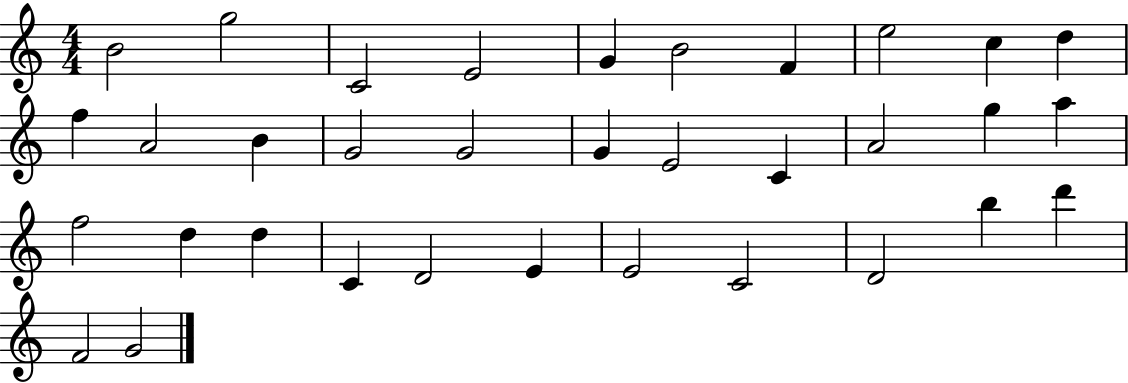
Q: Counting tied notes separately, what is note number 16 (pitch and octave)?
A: G4